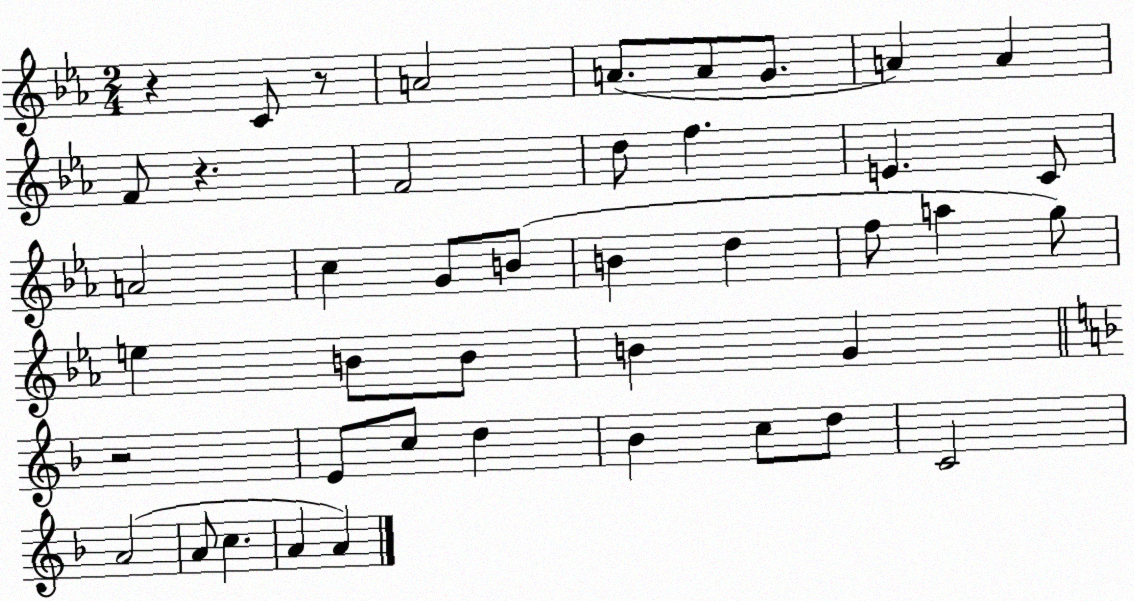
X:1
T:
M:2/4
L:1/8
K:Eb
z2 C z | =A4 | (=A3/2 =A G3/2 | =A2) =A2 |
F z3 | F4 | d f3 | =E3 C |
=A4 | c2 G (=B | =B2 d2 | f =a2 g) |
=e2 =B =B | =B2 G2 ||
K:F
z4 | E c d2 | B2 c d | C4 |
(A4 | A c3 | A2 A2) |]